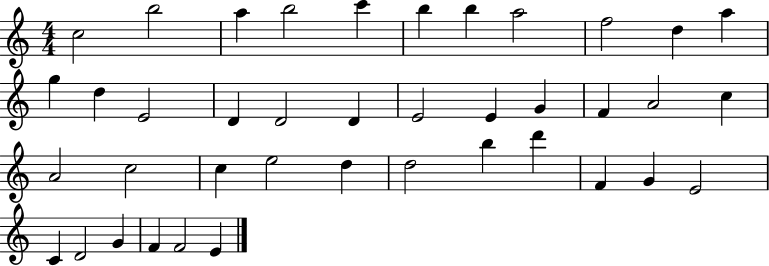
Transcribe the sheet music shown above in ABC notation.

X:1
T:
M:4/4
L:1/8
K:C
c4 b4 | a2 b4 c'2 | b2 b2 a4 | f4 d2 a2 |
g2 d2 E4 | D2 D4 D2 | E4 E2 G2 | F2 A4 c2 |
A4 c4 | c2 e4 d2 | d4 b2 d'2 | F2 G2 E4 |
C2 D4 G2 | F2 F4 E2 |]